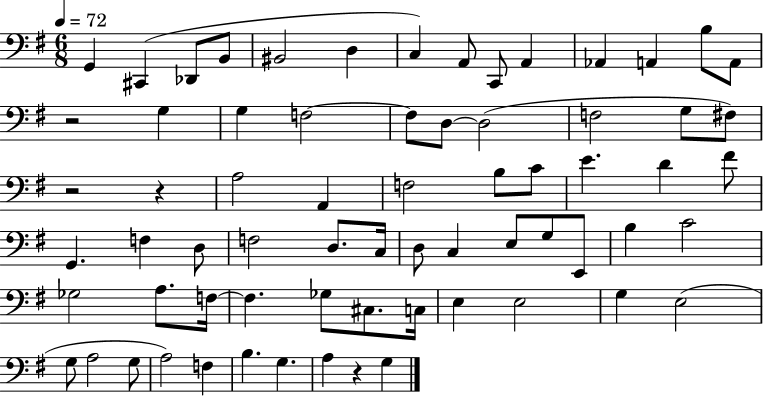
G2/q C#2/q Db2/e B2/e B#2/h D3/q C3/q A2/e C2/e A2/q Ab2/q A2/q B3/e A2/e R/h G3/q G3/q F3/h F3/e D3/e D3/h F3/h G3/e F#3/e R/h R/q A3/h A2/q F3/h B3/e C4/e E4/q. D4/q F#4/e G2/q. F3/q D3/e F3/h D3/e. C3/s D3/e C3/q E3/e G3/e E2/e B3/q C4/h Gb3/h A3/e. F3/s F3/q. Gb3/e C#3/e. C3/s E3/q E3/h G3/q E3/h G3/e A3/h G3/e A3/h F3/q B3/q. G3/q. A3/q R/q G3/q